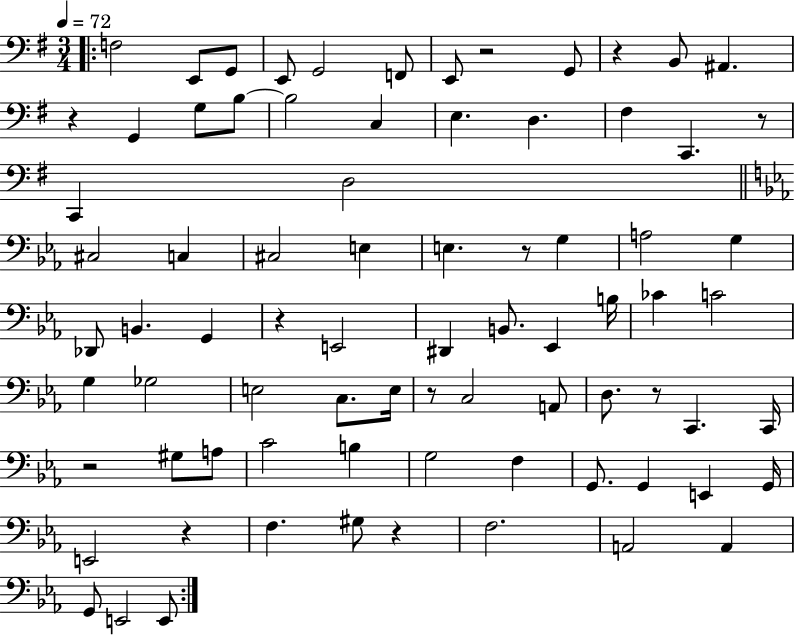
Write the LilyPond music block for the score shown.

{
  \clef bass
  \numericTimeSignature
  \time 3/4
  \key g \major
  \tempo 4 = 72
  \repeat volta 2 { \bar ".|:" f2 e,8 g,8 | e,8 g,2 f,8 | e,8 r2 g,8 | r4 b,8 ais,4. | \break r4 g,4 g8 b8~ | b2 c4 | e4. d4. | fis4 c,4. r8 | \break c,4 d2 | \bar "||" \break \key ees \major cis2 c4 | cis2 e4 | e4. r8 g4 | a2 g4 | \break des,8 b,4. g,4 | r4 e,2 | dis,4 b,8. ees,4 b16 | ces'4 c'2 | \break g4 ges2 | e2 c8. e16 | r8 c2 a,8 | d8. r8 c,4. c,16 | \break r2 gis8 a8 | c'2 b4 | g2 f4 | g,8. g,4 e,4 g,16 | \break e,2 r4 | f4. gis8 r4 | f2. | a,2 a,4 | \break g,8 e,2 e,8 | }
}